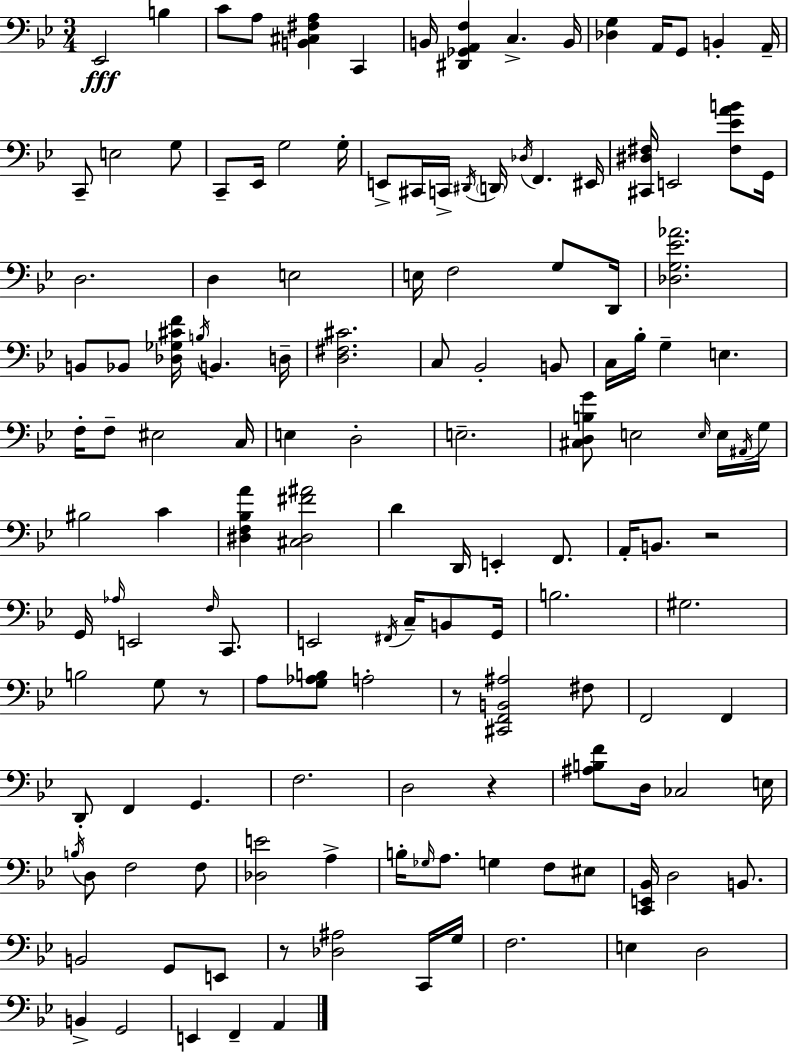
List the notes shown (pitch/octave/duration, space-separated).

Eb2/h B3/q C4/e A3/e [B2,C#3,F#3,A3]/q C2/q B2/s [D#2,Gb2,A2,F3]/q C3/q. B2/s [Db3,G3]/q A2/s G2/e B2/q A2/s C2/e E3/h G3/e C2/e Eb2/s G3/h G3/s E2/e C#2/s C2/s {D#2/s} D2/s {Db3/s} F2/q. E#2/s [C#2,D#3,F#3]/s E2/h [F#3,Eb4,A4,B4]/e G2/s D3/h. D3/q E3/h E3/s F3/h G3/e D2/s [Db3,G3,Eb4,Ab4]/h. B2/e Bb2/e [Db3,Gb3,C#4,F4]/s {B3/s} B2/q. D3/s [D3,F#3,C#4]/h. C3/e Bb2/h B2/e C3/s Bb3/s G3/q E3/q. F3/s F3/e E#3/h C3/s E3/q D3/h E3/h. [C#3,D3,B3,G4]/e E3/h {E3/s} E3/s {A#2/s} G3/s B#3/h C4/q [D#3,F3,Bb3,A4]/q [C#3,D#3,F#4,A#4]/h D4/q D2/s E2/q F2/e. A2/s B2/e. R/h G2/s {Ab3/s} E2/h {F3/s} C2/e. E2/h {F#2/s} C3/s B2/e G2/s B3/h. G#3/h. B3/h G3/e R/e A3/e [G3,Ab3,B3]/e A3/h R/e [C#2,F2,B2,A#3]/h F#3/e F2/h F2/q D2/e F2/q G2/q. F3/h. D3/h R/q [A#3,B3,F4]/e D3/s Cb3/h E3/s {B3/s} D3/e F3/h F3/e [Db3,E4]/h A3/q B3/s {Gb3/s} A3/e. G3/q F3/e E#3/e [C2,E2,Bb2]/s D3/h B2/e. B2/h G2/e E2/e R/e [Db3,A#3]/h C2/s G3/s F3/h. E3/q D3/h B2/q G2/h E2/q F2/q A2/q